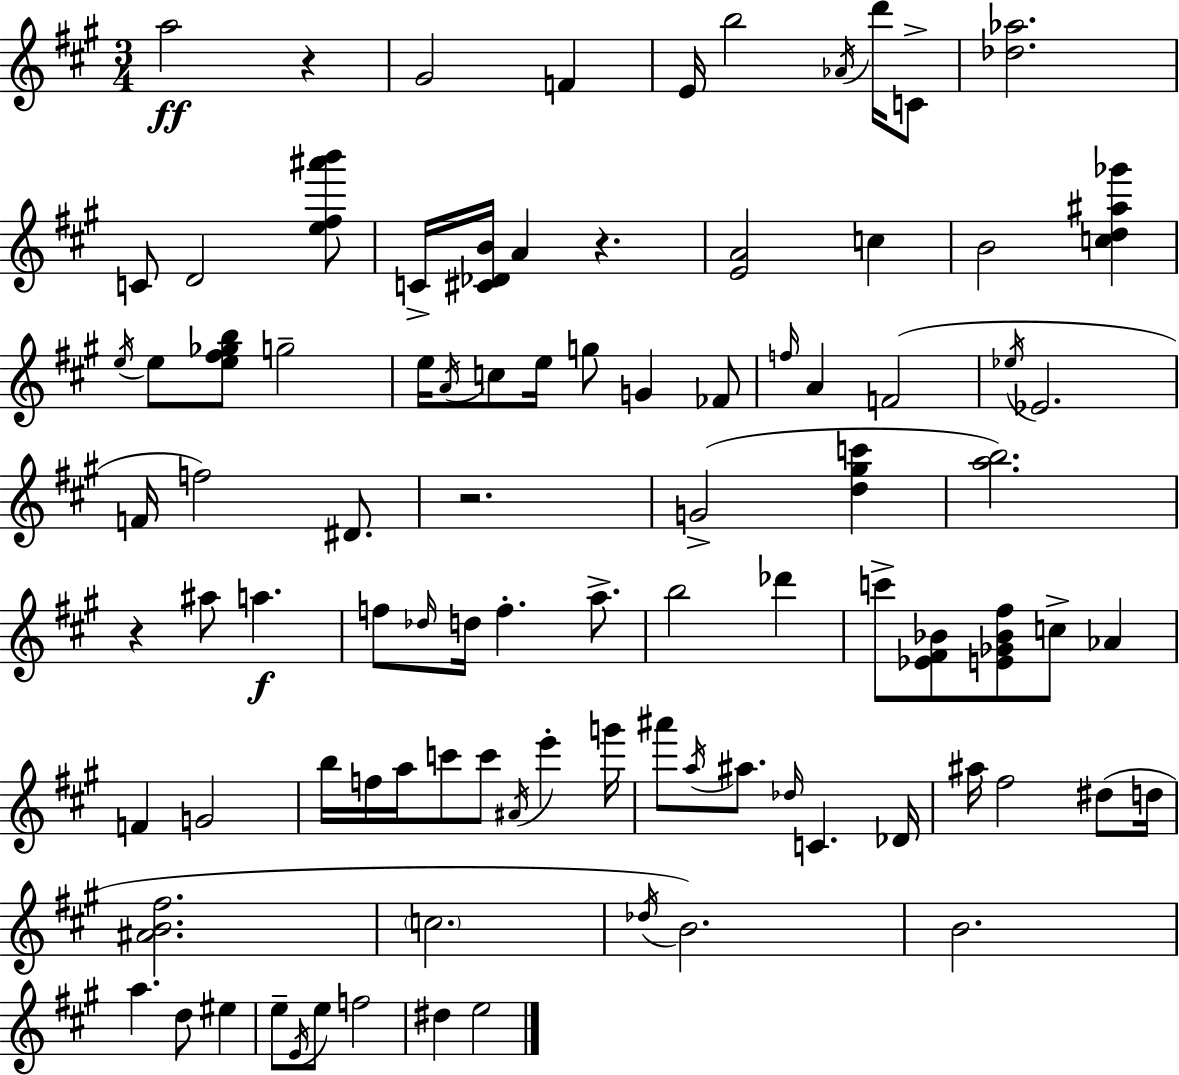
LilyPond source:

{
  \clef treble
  \numericTimeSignature
  \time 3/4
  \key a \major
  a''2\ff r4 | gis'2 f'4 | e'16 b''2 \acciaccatura { aes'16 } d'''16 c'8-> | <des'' aes''>2. | \break c'8 d'2 <e'' fis'' ais''' b'''>8 | c'16-> <cis' des' b'>16 a'4 r4. | <e' a'>2 c''4 | b'2 <c'' d'' ais'' ges'''>4 | \break \acciaccatura { e''16 } e''8 <e'' fis'' ges'' b''>8 g''2-- | e''16 \acciaccatura { a'16 } c''8 e''16 g''8 g'4 fes'8 | \grace { f''16 } a'4 f'2( | \acciaccatura { ees''16 } ees'2. | \break f'16 f''2) dis'8. | r2. | g'2->( <d'' gis'' c'''>4 | <a'' b''>2.) | \break r4 ais''8 a''4.\f | f''8 \grace { des''16 } d''16 f''4.-. a''8.-> | b''2 des'''4 | c'''8-> <ees' fis' bes'>8 <e' ges' bes' fis''>8 c''8-> aes'4 | \break f'4 g'2 | b''16 f''16 a''16 c'''8 c'''8 \acciaccatura { ais'16 } e'''4-. g'''16 | ais'''8 \acciaccatura { a''16 } ais''8. \grace { des''16 } c'4. des'16 | ais''16 fis''2 dis''8( d''16 | \break <ais' b' fis''>2. | \parenthesize c''2. | \acciaccatura { des''16 } b'2.) | b'2. | \break a''4. d''8 eis''4 | e''8-- \acciaccatura { e'16 } e''8 f''2 | dis''4 e''2 | \bar "|."
}